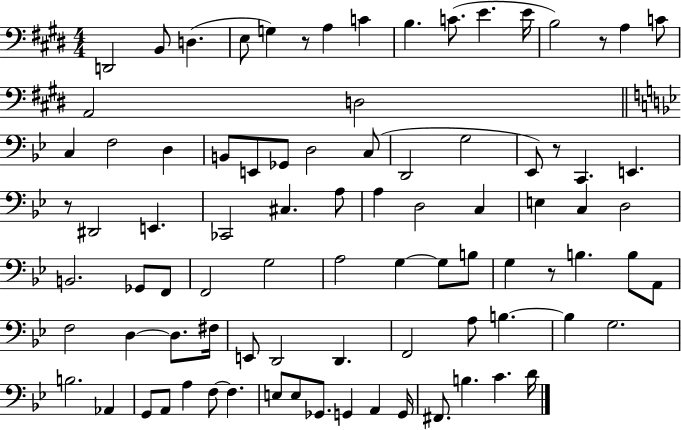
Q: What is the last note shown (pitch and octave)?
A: D4